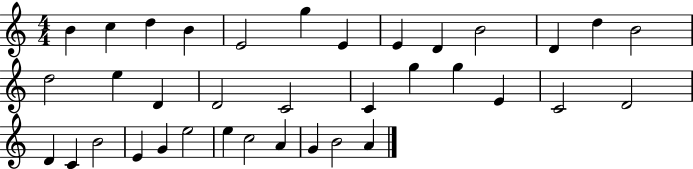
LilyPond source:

{
  \clef treble
  \numericTimeSignature
  \time 4/4
  \key c \major
  b'4 c''4 d''4 b'4 | e'2 g''4 e'4 | e'4 d'4 b'2 | d'4 d''4 b'2 | \break d''2 e''4 d'4 | d'2 c'2 | c'4 g''4 g''4 e'4 | c'2 d'2 | \break d'4 c'4 b'2 | e'4 g'4 e''2 | e''4 c''2 a'4 | g'4 b'2 a'4 | \break \bar "|."
}